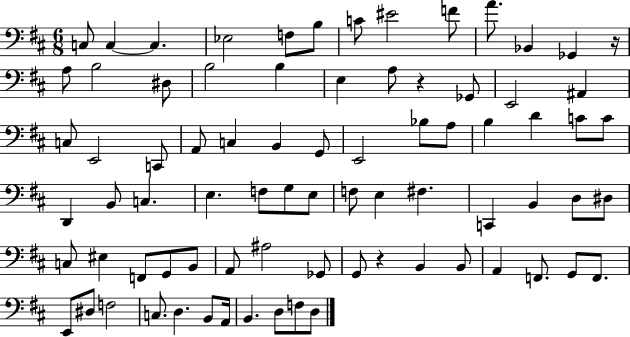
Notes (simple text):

C3/e C3/q C3/q. Eb3/h F3/e B3/e C4/e E#4/h F4/e A4/e. Bb2/q Gb2/q R/s A3/e B3/h D#3/e B3/h B3/q E3/q A3/e R/q Gb2/e E2/h A#2/q C3/e E2/h C2/e A2/e C3/q B2/q G2/e E2/h Bb3/e A3/e B3/q D4/q C4/e C4/e D2/q B2/e C3/q. E3/q. F3/e G3/e E3/e F3/e E3/q F#3/q. C2/q B2/q D3/e D#3/e C3/e E#3/q F2/e G2/e B2/e A2/e A#3/h Gb2/e G2/e R/q B2/q B2/e A2/q F2/e. G2/e F2/e. E2/e D#3/e F3/h C3/e. D3/q. B2/e A2/s B2/q. D3/e F3/e D3/e